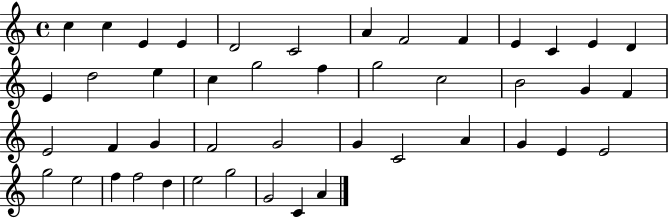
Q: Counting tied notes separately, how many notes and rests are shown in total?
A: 45